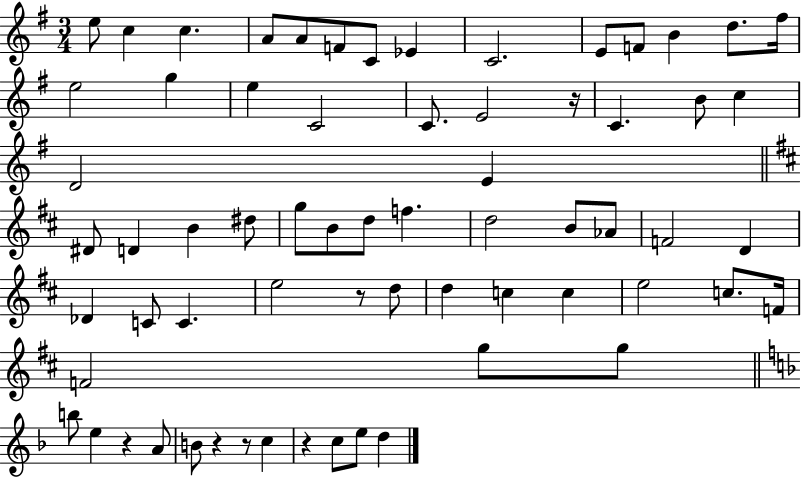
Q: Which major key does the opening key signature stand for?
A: G major